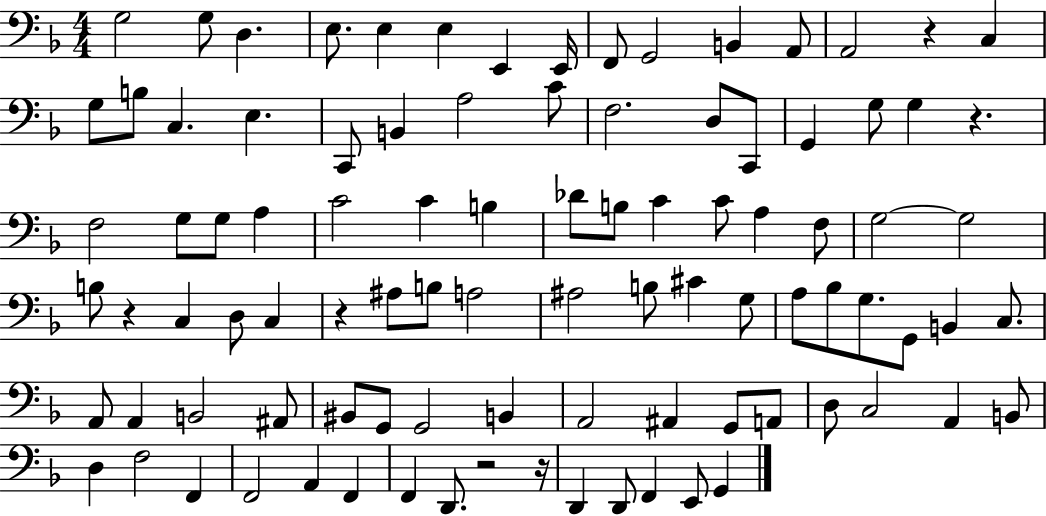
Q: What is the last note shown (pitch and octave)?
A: G2